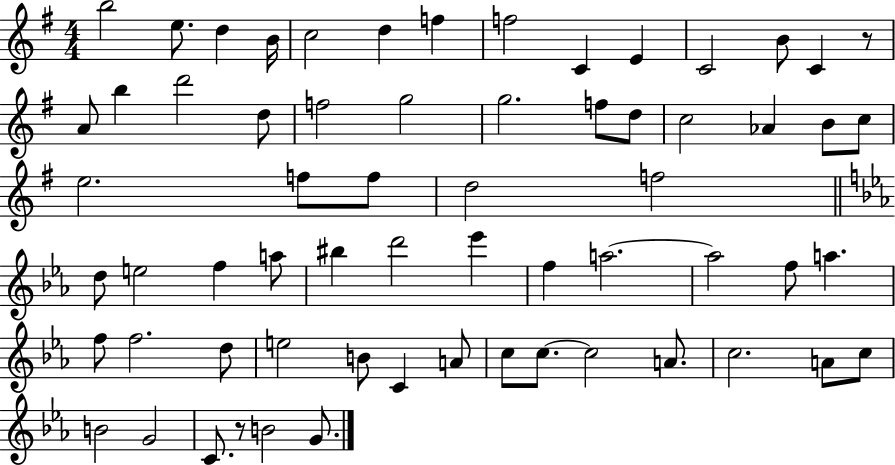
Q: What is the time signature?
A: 4/4